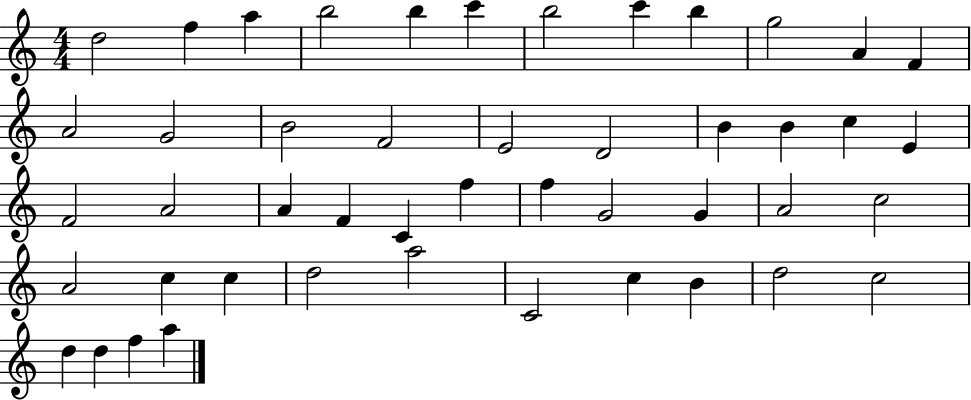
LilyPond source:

{
  \clef treble
  \numericTimeSignature
  \time 4/4
  \key c \major
  d''2 f''4 a''4 | b''2 b''4 c'''4 | b''2 c'''4 b''4 | g''2 a'4 f'4 | \break a'2 g'2 | b'2 f'2 | e'2 d'2 | b'4 b'4 c''4 e'4 | \break f'2 a'2 | a'4 f'4 c'4 f''4 | f''4 g'2 g'4 | a'2 c''2 | \break a'2 c''4 c''4 | d''2 a''2 | c'2 c''4 b'4 | d''2 c''2 | \break d''4 d''4 f''4 a''4 | \bar "|."
}